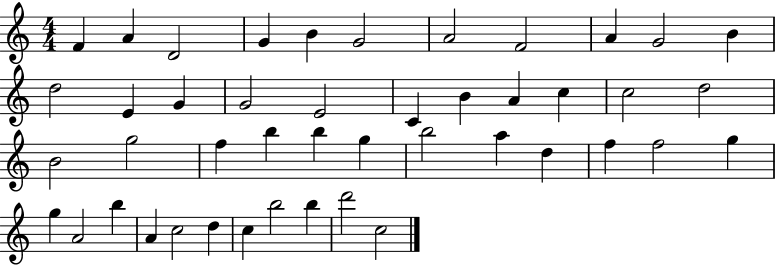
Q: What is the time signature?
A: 4/4